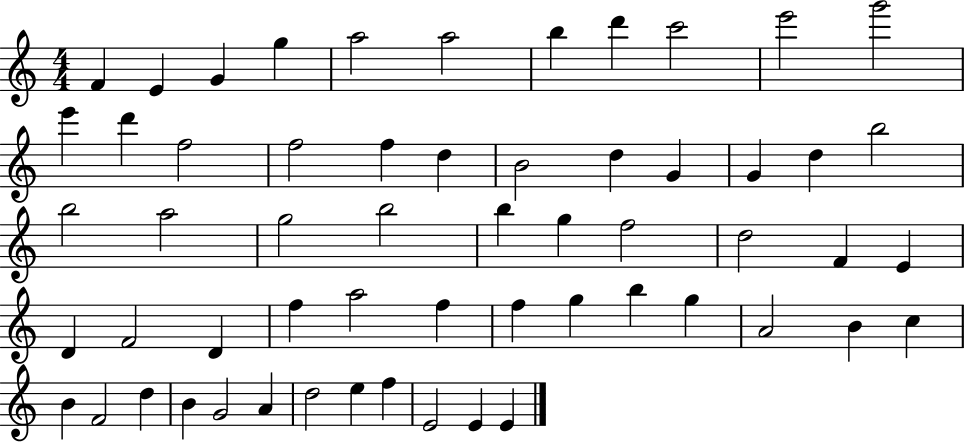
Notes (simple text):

F4/q E4/q G4/q G5/q A5/h A5/h B5/q D6/q C6/h E6/h G6/h E6/q D6/q F5/h F5/h F5/q D5/q B4/h D5/q G4/q G4/q D5/q B5/h B5/h A5/h G5/h B5/h B5/q G5/q F5/h D5/h F4/q E4/q D4/q F4/h D4/q F5/q A5/h F5/q F5/q G5/q B5/q G5/q A4/h B4/q C5/q B4/q F4/h D5/q B4/q G4/h A4/q D5/h E5/q F5/q E4/h E4/q E4/q